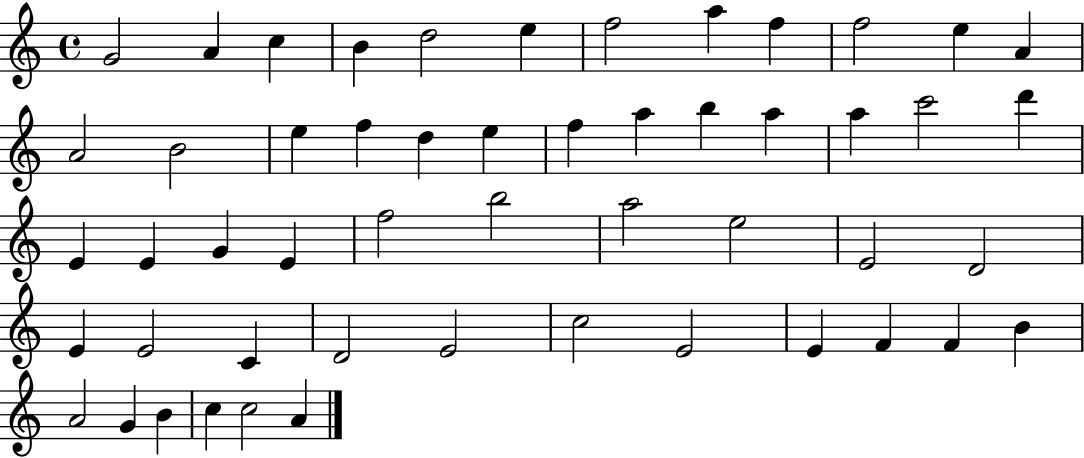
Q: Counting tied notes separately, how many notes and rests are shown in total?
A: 52